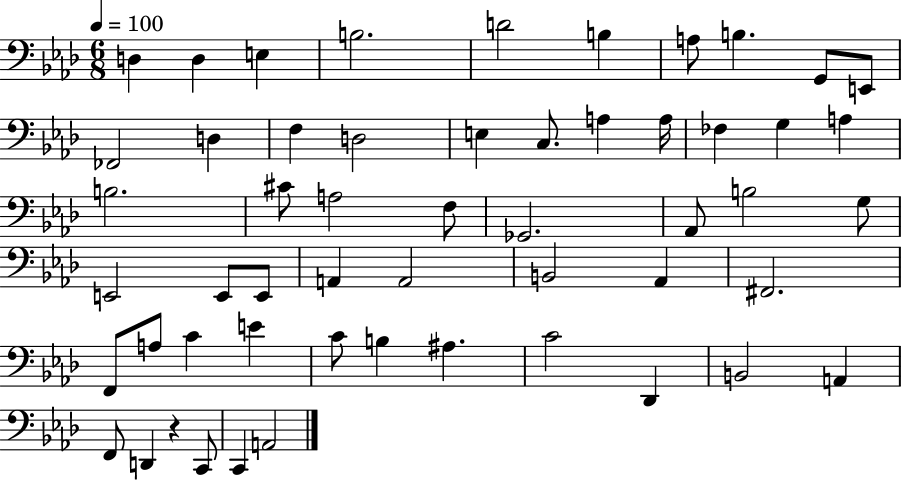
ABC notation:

X:1
T:
M:6/8
L:1/8
Q:1/4=100
K:Ab clef=bass
=D,2 =D,2 =E,2 | =B,6 | =D4 =B,2 | =A, =B,3 G,, =E,, |
_F,,4 =D,2 | F,2 =D,4 | =E,2 C,3/2 =A,2 =A,/2 | _F,2 G,2 =A,2 |
=B,6 | ^C =A,4 F, | _G,,6 | A,, =B,4 G, |
=E,,4 =E,, =E,, | =A,,2 =A,,4 | =B,,4 A,,2 | ^F,,6 |
F,, =A, C2 =E2 | C =B,2 ^A,3 | C4 D,,2 | =B,,4 =A,,2 |
F,, =D,,2 z2 C,, | C,,2 =A,,4 |]